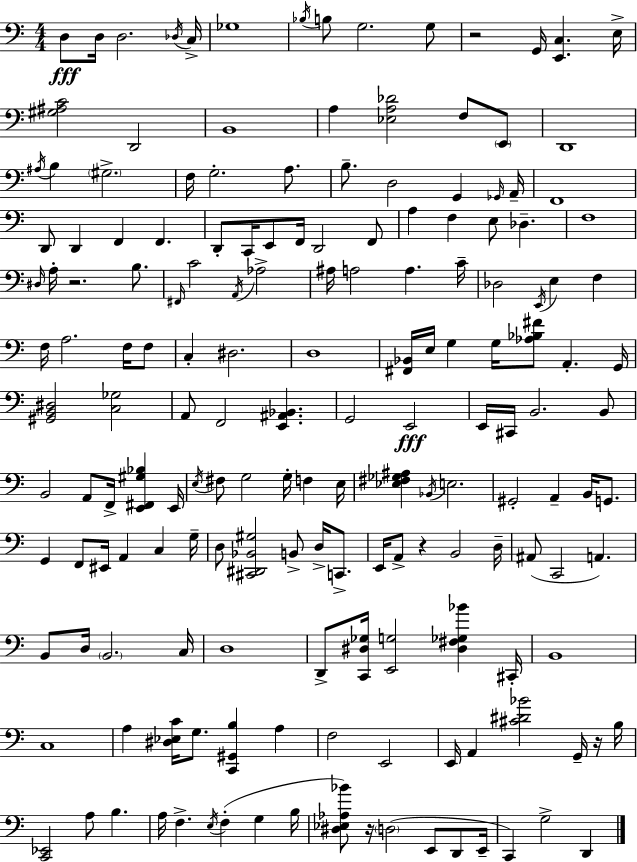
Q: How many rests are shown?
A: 5